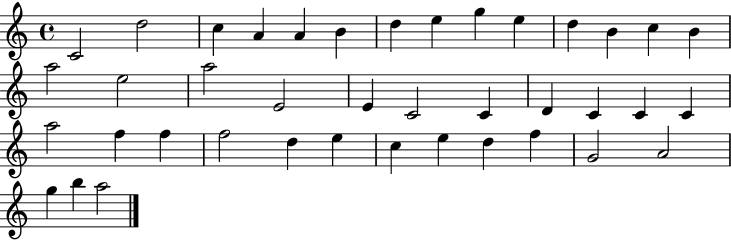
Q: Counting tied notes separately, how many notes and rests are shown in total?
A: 40